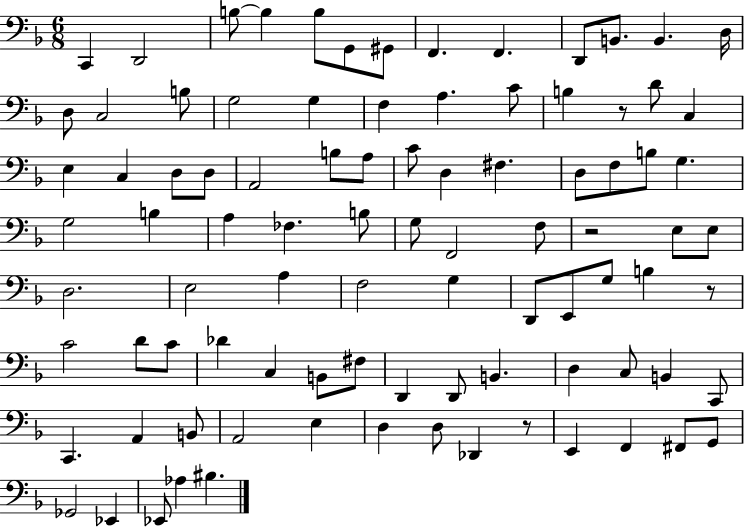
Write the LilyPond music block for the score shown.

{
  \clef bass
  \numericTimeSignature
  \time 6/8
  \key f \major
  c,4 d,2 | b8~ b4 b8 g,8 gis,8 | f,4. f,4. | d,8 b,8. b,4. d16 | \break d8 c2 b8 | g2 g4 | f4 a4. c'8 | b4 r8 d'8 c4 | \break e4 c4 d8 d8 | a,2 b8 a8 | c'8 d4 fis4. | d8 f8 b8 g4. | \break g2 b4 | a4 fes4. b8 | g8 f,2 f8 | r2 e8 e8 | \break d2. | e2 a4 | f2 g4 | d,8 e,8 g8 b4 r8 | \break c'2 d'8 c'8 | des'4 c4 b,8 fis8 | d,4 d,8 b,4. | d4 c8 b,4 c,8 | \break c,4. a,4 b,8 | a,2 e4 | d4 d8 des,4 r8 | e,4 f,4 fis,8 g,8 | \break ges,2 ees,4 | ees,8 aes4 bis4. | \bar "|."
}